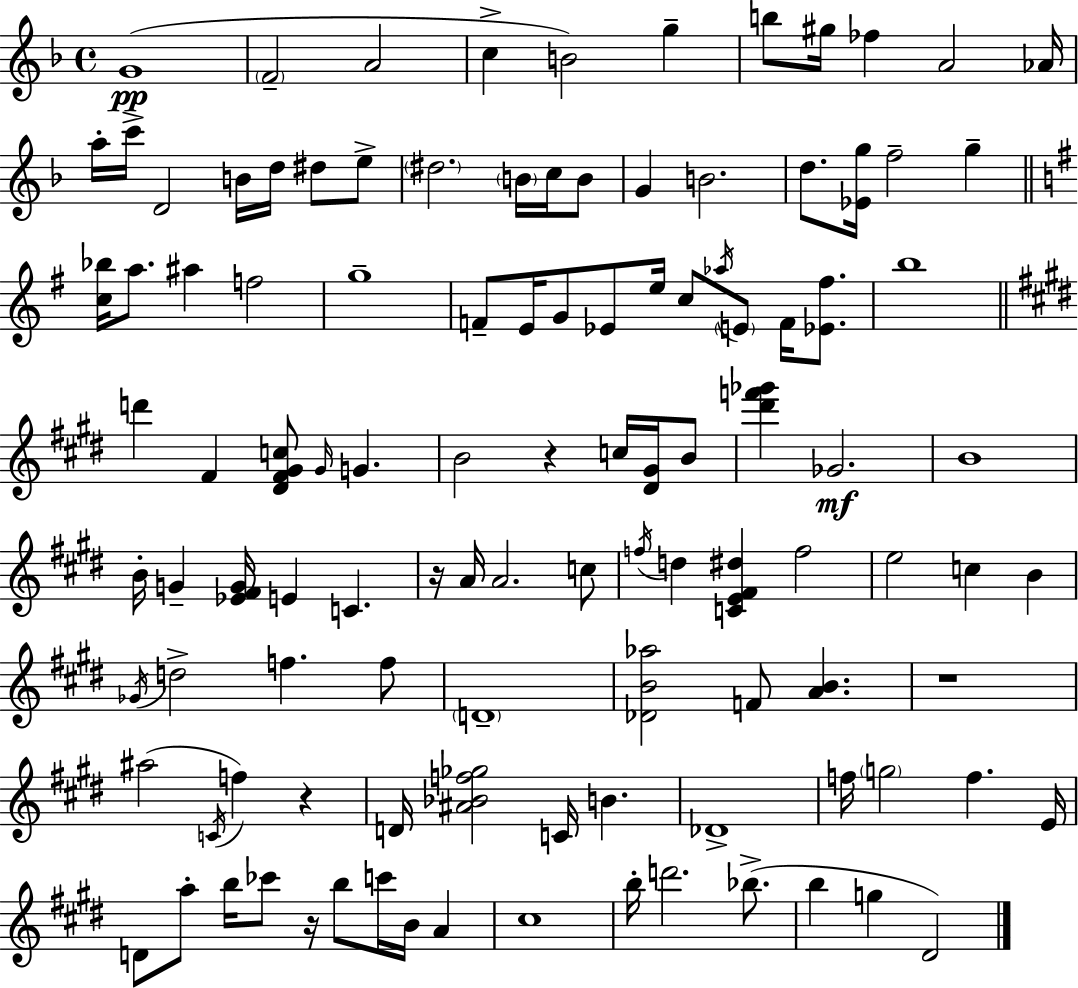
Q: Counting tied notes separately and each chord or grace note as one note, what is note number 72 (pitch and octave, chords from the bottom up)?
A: Gb4